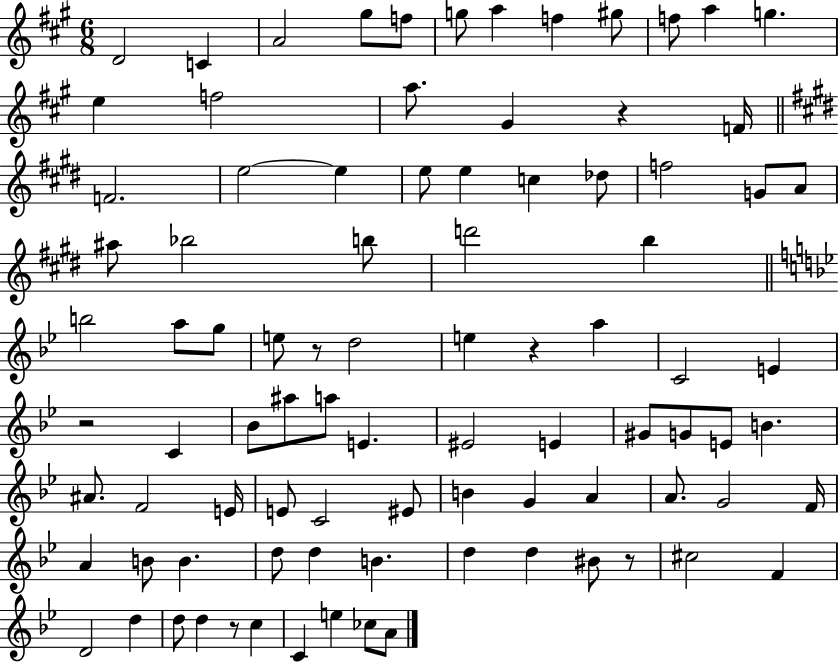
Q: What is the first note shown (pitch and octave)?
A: D4